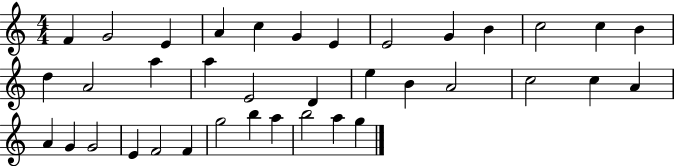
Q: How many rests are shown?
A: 0